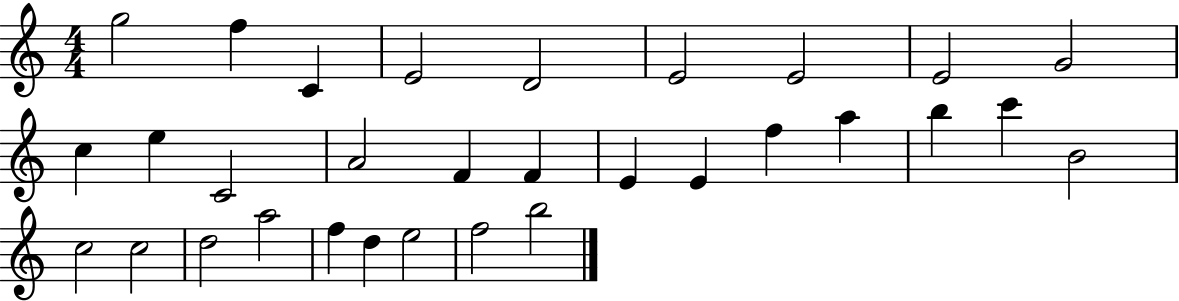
{
  \clef treble
  \numericTimeSignature
  \time 4/4
  \key c \major
  g''2 f''4 c'4 | e'2 d'2 | e'2 e'2 | e'2 g'2 | \break c''4 e''4 c'2 | a'2 f'4 f'4 | e'4 e'4 f''4 a''4 | b''4 c'''4 b'2 | \break c''2 c''2 | d''2 a''2 | f''4 d''4 e''2 | f''2 b''2 | \break \bar "|."
}